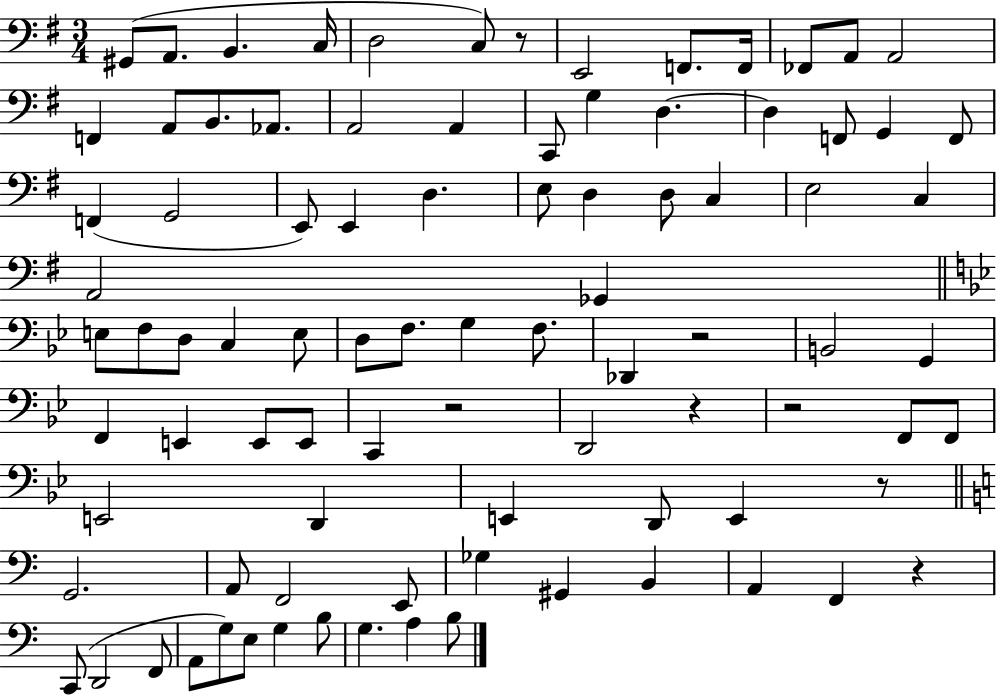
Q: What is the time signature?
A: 3/4